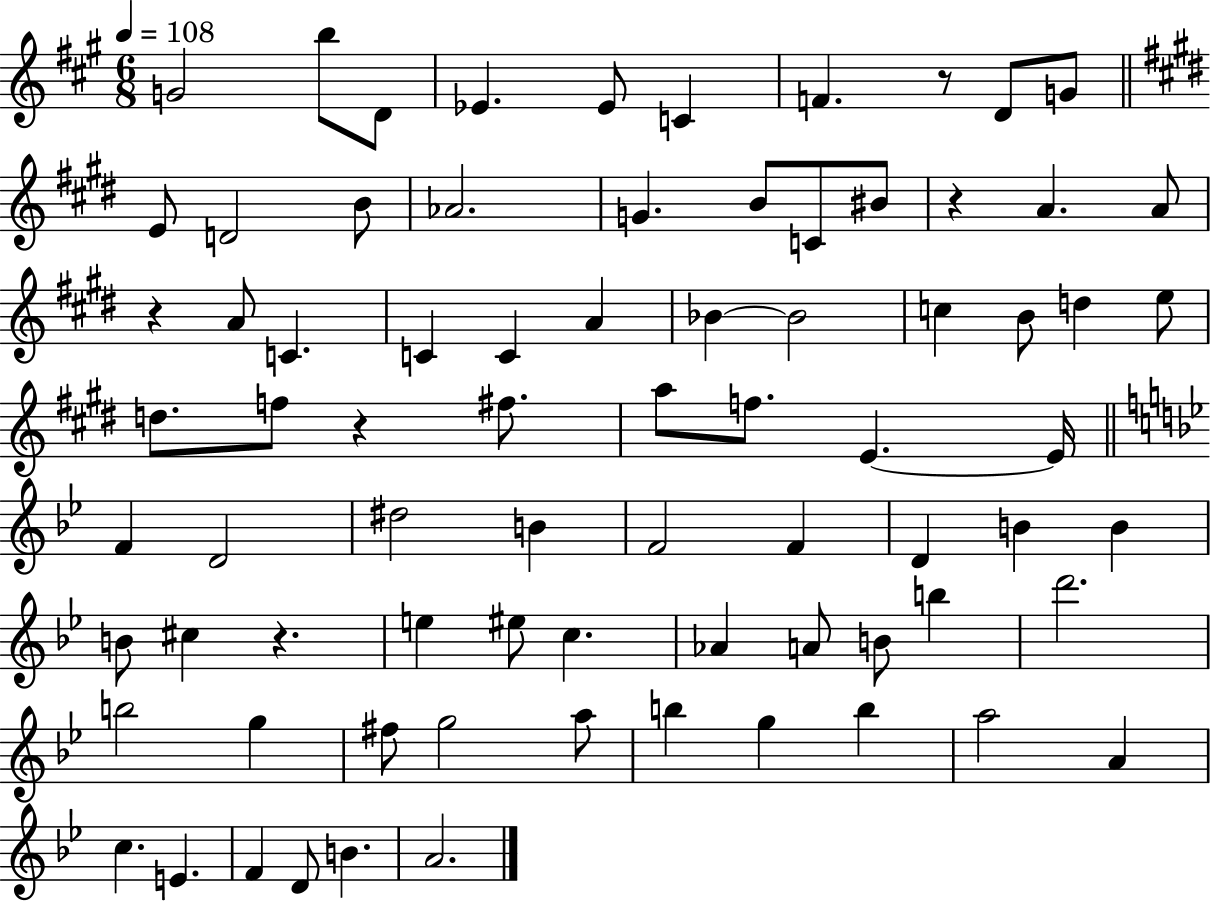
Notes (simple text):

G4/h B5/e D4/e Eb4/q. Eb4/e C4/q F4/q. R/e D4/e G4/e E4/e D4/h B4/e Ab4/h. G4/q. B4/e C4/e B#4/e R/q A4/q. A4/e R/q A4/e C4/q. C4/q C4/q A4/q Bb4/q Bb4/h C5/q B4/e D5/q E5/e D5/e. F5/e R/q F#5/e. A5/e F5/e. E4/q. E4/s F4/q D4/h D#5/h B4/q F4/h F4/q D4/q B4/q B4/q B4/e C#5/q R/q. E5/q E#5/e C5/q. Ab4/q A4/e B4/e B5/q D6/h. B5/h G5/q F#5/e G5/h A5/e B5/q G5/q B5/q A5/h A4/q C5/q. E4/q. F4/q D4/e B4/q. A4/h.